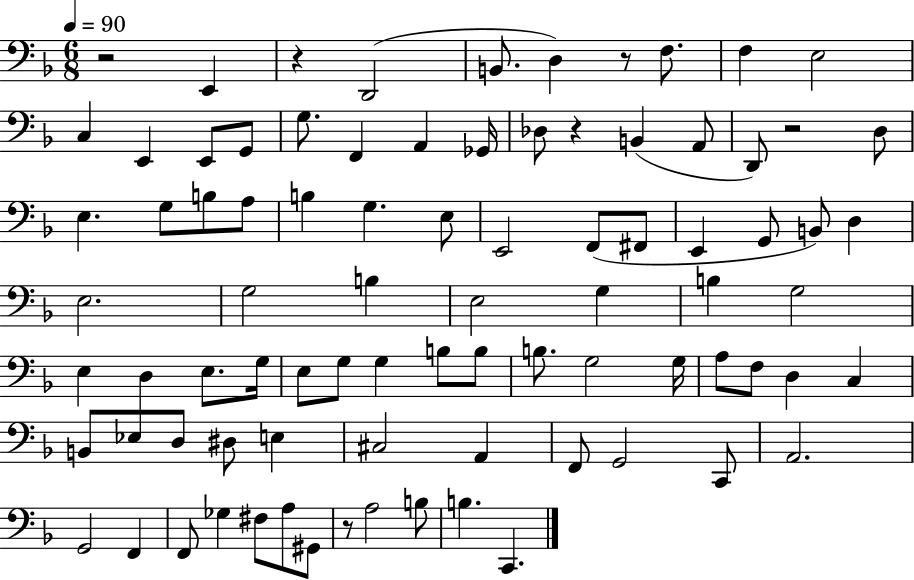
{
  \clef bass
  \numericTimeSignature
  \time 6/8
  \key f \major
  \tempo 4 = 90
  r2 e,4 | r4 d,2( | b,8. d4) r8 f8. | f4 e2 | \break c4 e,4 e,8 g,8 | g8. f,4 a,4 ges,16 | des8 r4 b,4( a,8 | d,8) r2 d8 | \break e4. g8 b8 a8 | b4 g4. e8 | e,2 f,8( fis,8 | e,4 g,8 b,8) d4 | \break e2. | g2 b4 | e2 g4 | b4 g2 | \break e4 d4 e8. g16 | e8 g8 g4 b8 b8 | b8. g2 g16 | a8 f8 d4 c4 | \break b,8 ees8 d8 dis8 e4 | cis2 a,4 | f,8 g,2 c,8 | a,2. | \break g,2 f,4 | f,8 ges4 fis8 a8 gis,8 | r8 a2 b8 | b4. c,4. | \break \bar "|."
}